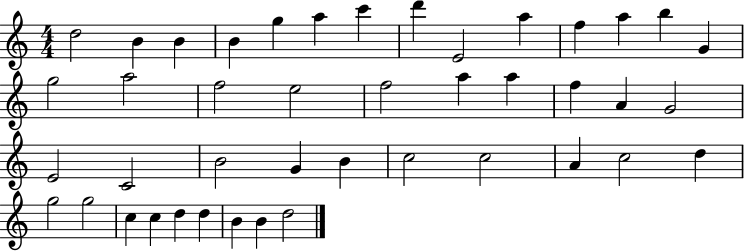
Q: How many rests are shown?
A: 0